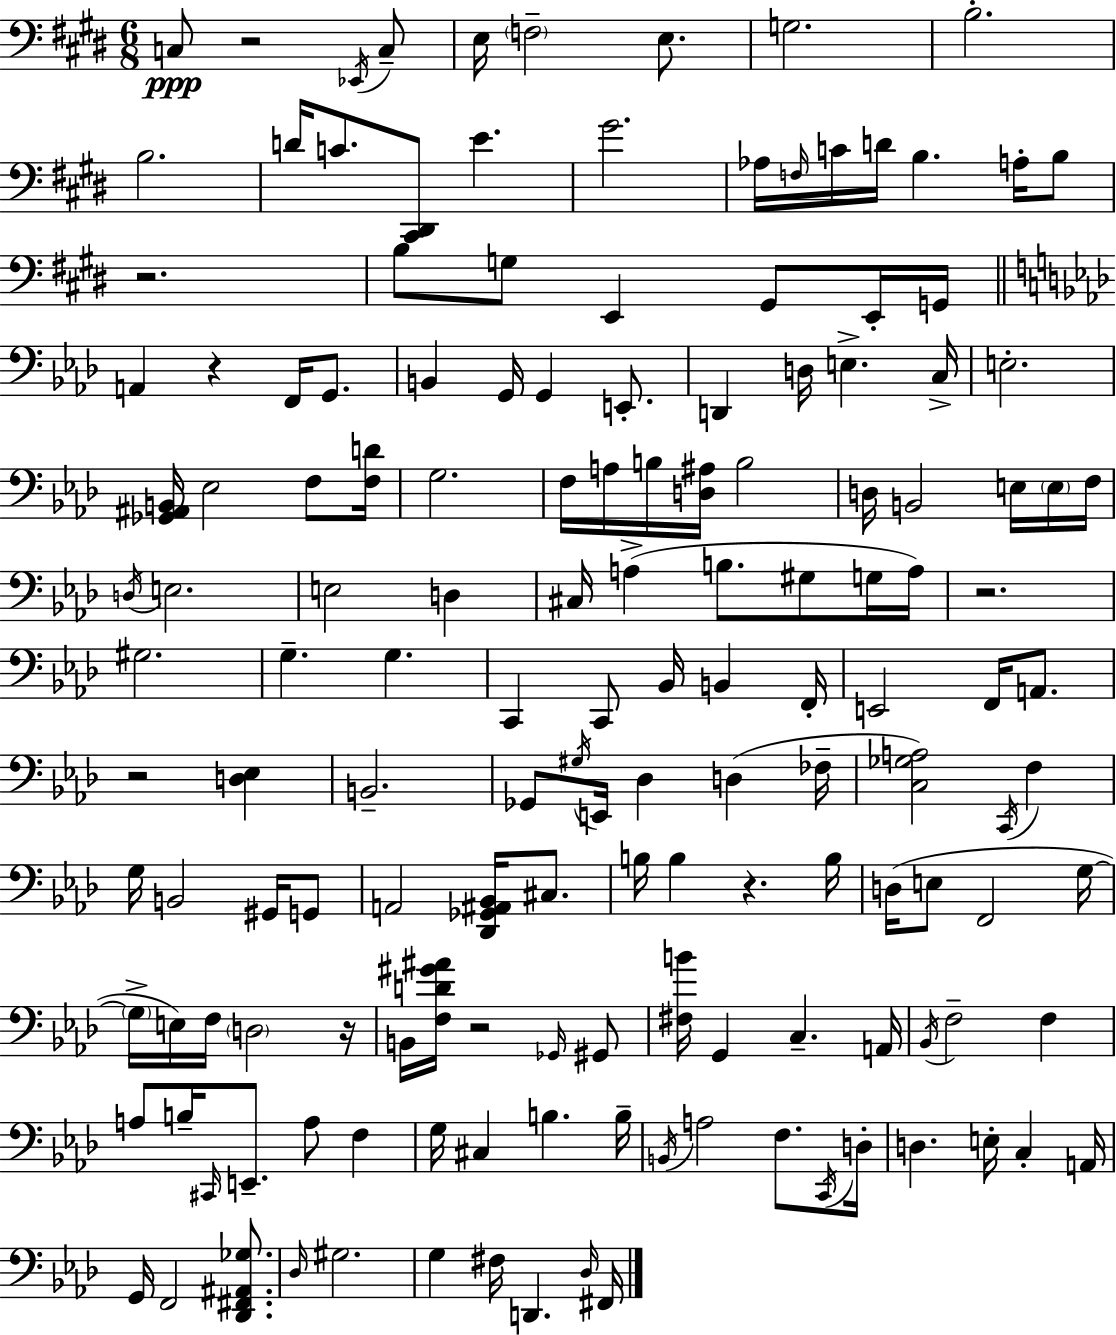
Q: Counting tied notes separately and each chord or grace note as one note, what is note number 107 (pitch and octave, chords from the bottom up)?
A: Gb2